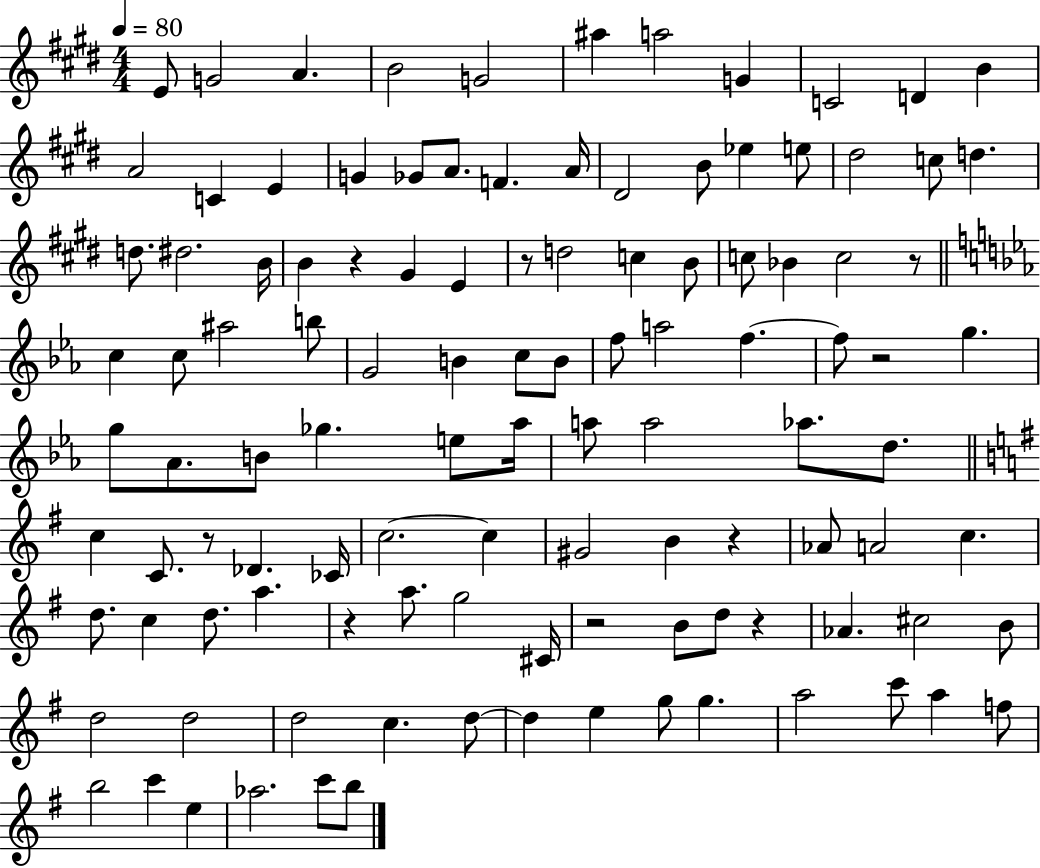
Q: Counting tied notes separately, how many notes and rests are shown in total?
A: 112